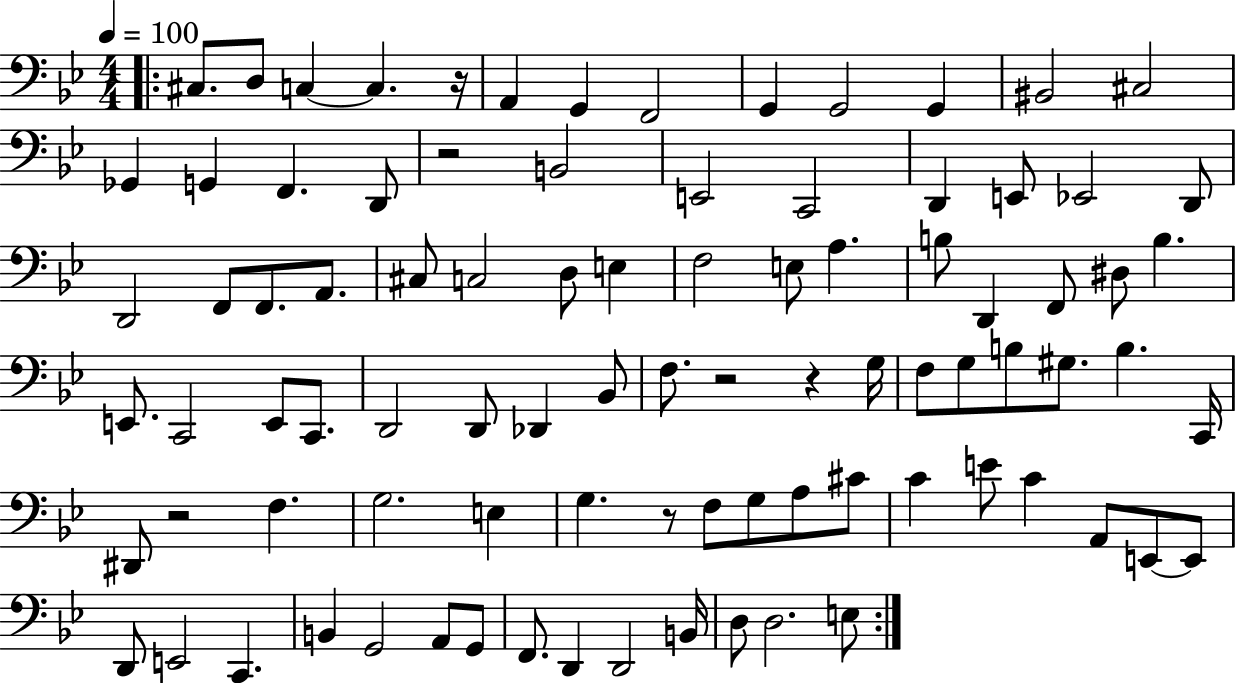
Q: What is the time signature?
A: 4/4